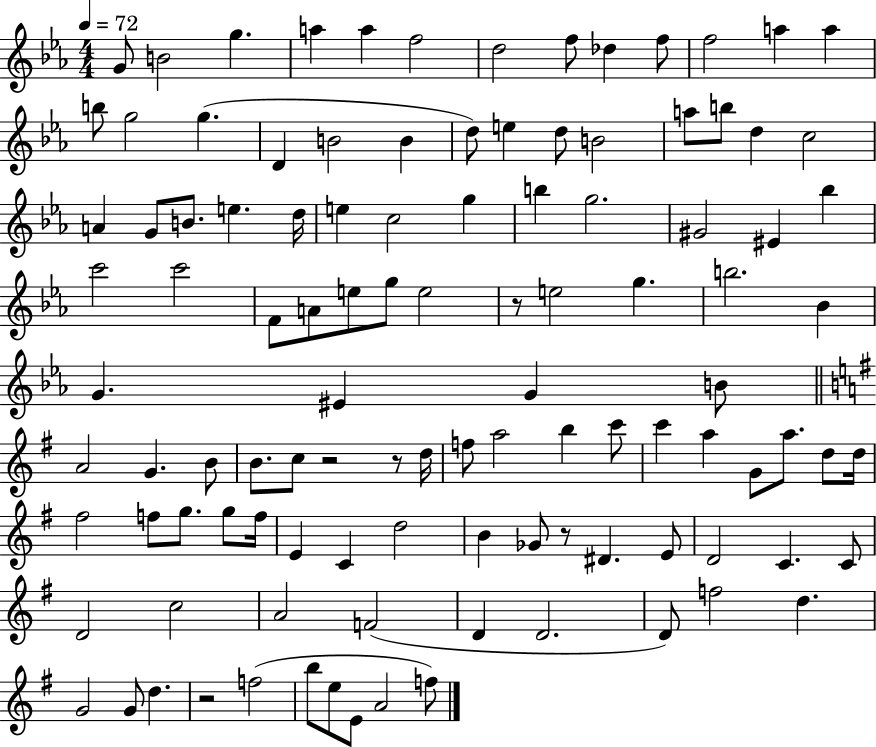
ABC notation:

X:1
T:
M:4/4
L:1/8
Q:1/4=72
K:Eb
G =B4 g3 | =a2 =a2 f4 | d4 f _d2 f | f4 =a2 =a2 |
=b g4 (g3 | D2 =B4 =B2 | d) =e2 d =B4 | =a =b d2 c4 |
=A2 G =B3/2 =e3 d/2 | =e2 c4 g2 | =b2 g6 | ^G4 ^E2 b2 |
c'4 c'4 | F =A =e g =e4 | z =e4 g3 | =b6 _B2 |
G3 ^E2 G2 =B ||
K:Em
A4 G3 B | B3/2 c z4 z d/2 | =f a4 b2 c' | c'2 a2 G a3/2 d d/2 |
f4 =f g3/2 g =f/2 | E2 C2 d4 | B2 _G z ^D3 E | D4 C3 C |
D4 c4 | A4 (=F4 | D2 D6 | D) =f4 d3 |
G4 G d3 | z4 (=f4 | b e E A4 =f) |]